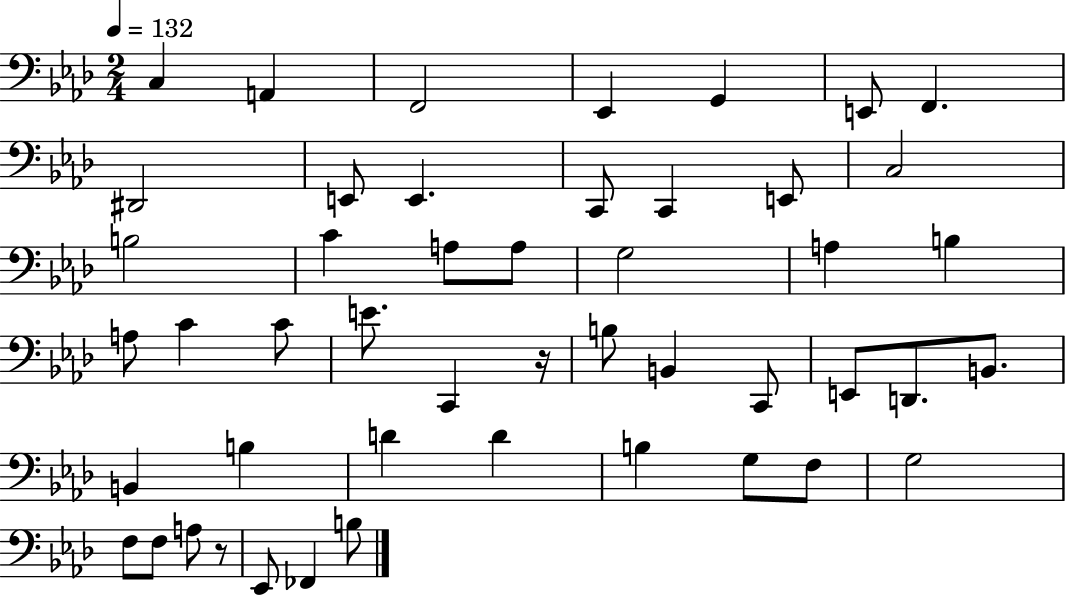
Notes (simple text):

C3/q A2/q F2/h Eb2/q G2/q E2/e F2/q. D#2/h E2/e E2/q. C2/e C2/q E2/e C3/h B3/h C4/q A3/e A3/e G3/h A3/q B3/q A3/e C4/q C4/e E4/e. C2/q R/s B3/e B2/q C2/e E2/e D2/e. B2/e. B2/q B3/q D4/q D4/q B3/q G3/e F3/e G3/h F3/e F3/e A3/e R/e Eb2/e Fb2/q B3/e